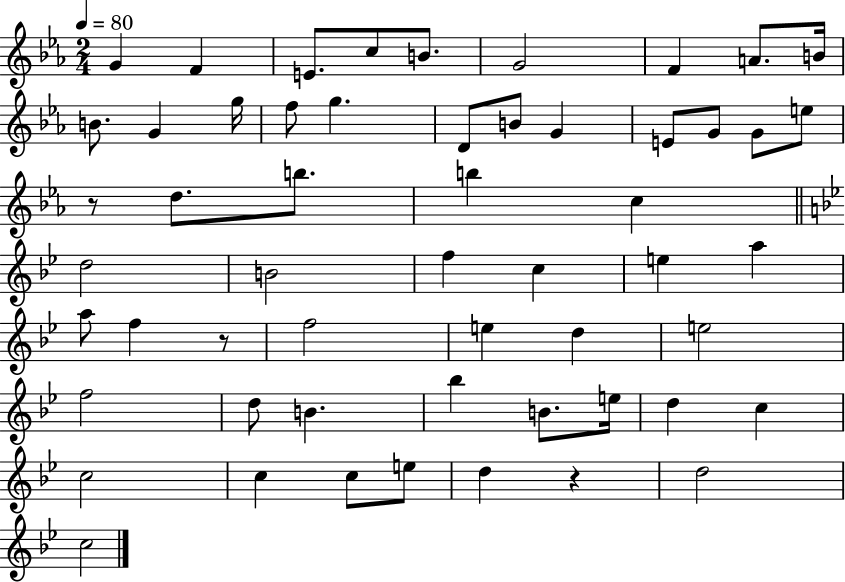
X:1
T:
M:2/4
L:1/8
Q:1/4=80
K:Eb
G2 F2 | =E3/2 c =B3/2 | G4 | F2 =A3/2 =B/2 |
=B3/2 G2 g/2 | f g3 | D =B G2 | =E G G =e |
z d3/2 =b3/2 | =b2 c2 ||
K:Bb
d4 | =B4 | f2 c2 | =e2 a2 |
a f2 z | f4 | =e2 d2 | =e4 |
f4 | d =B3 | b2 =B3/2 =e/2 | d2 c2 |
c4 | c2 c =e | d2 z2 | d4 |
c4 |]